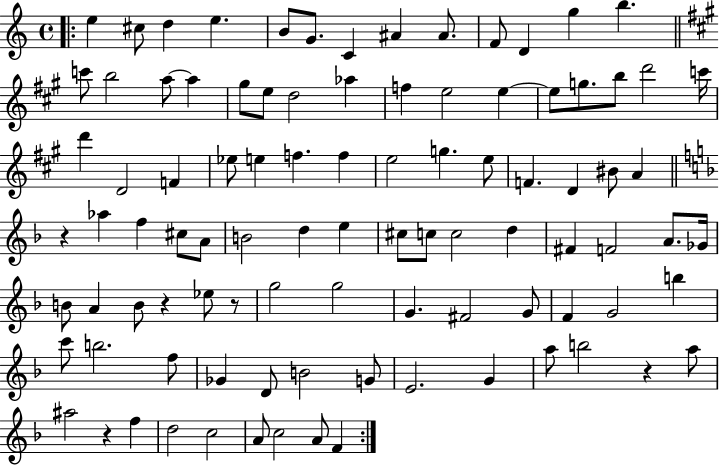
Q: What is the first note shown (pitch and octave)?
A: E5